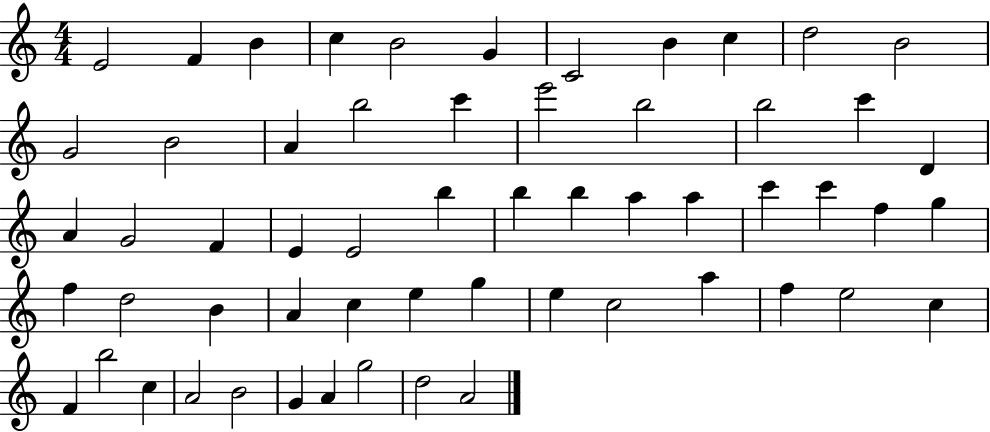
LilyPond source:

{
  \clef treble
  \numericTimeSignature
  \time 4/4
  \key c \major
  e'2 f'4 b'4 | c''4 b'2 g'4 | c'2 b'4 c''4 | d''2 b'2 | \break g'2 b'2 | a'4 b''2 c'''4 | e'''2 b''2 | b''2 c'''4 d'4 | \break a'4 g'2 f'4 | e'4 e'2 b''4 | b''4 b''4 a''4 a''4 | c'''4 c'''4 f''4 g''4 | \break f''4 d''2 b'4 | a'4 c''4 e''4 g''4 | e''4 c''2 a''4 | f''4 e''2 c''4 | \break f'4 b''2 c''4 | a'2 b'2 | g'4 a'4 g''2 | d''2 a'2 | \break \bar "|."
}